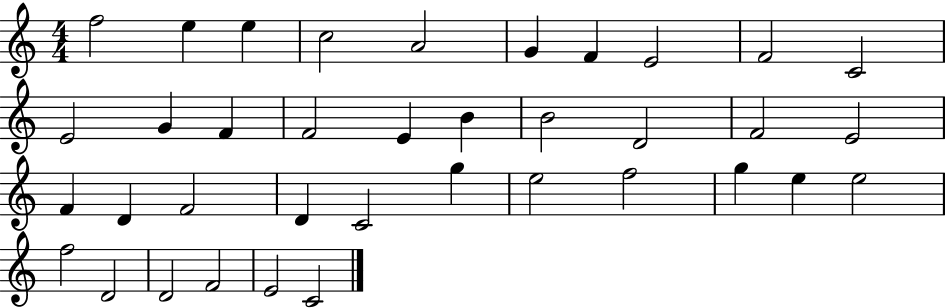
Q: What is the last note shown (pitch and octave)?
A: C4